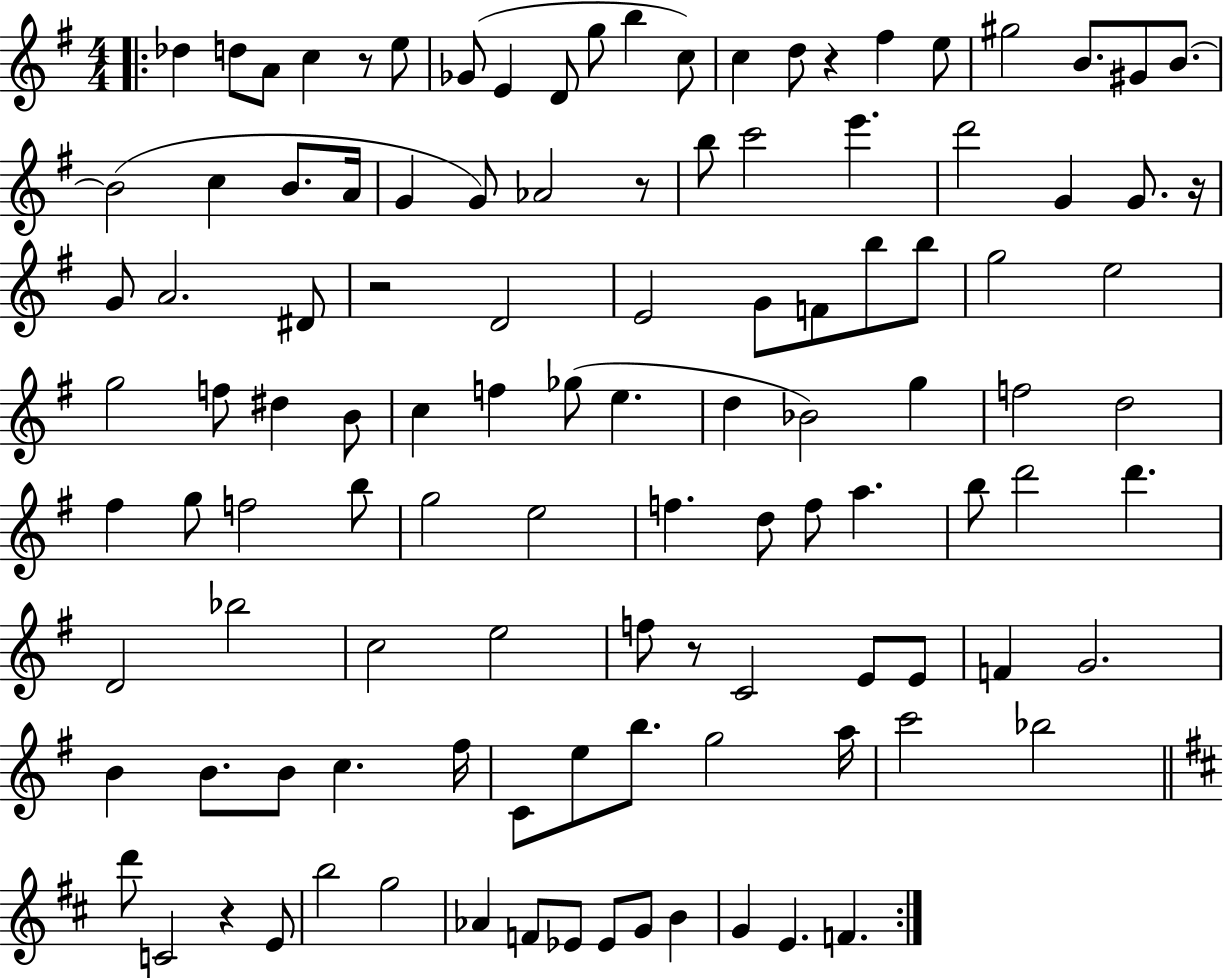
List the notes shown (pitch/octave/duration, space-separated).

Db5/q D5/e A4/e C5/q R/e E5/e Gb4/e E4/q D4/e G5/e B5/q C5/e C5/q D5/e R/q F#5/q E5/e G#5/h B4/e. G#4/e B4/e. B4/h C5/q B4/e. A4/s G4/q G4/e Ab4/h R/e B5/e C6/h E6/q. D6/h G4/q G4/e. R/s G4/e A4/h. D#4/e R/h D4/h E4/h G4/e F4/e B5/e B5/e G5/h E5/h G5/h F5/e D#5/q B4/e C5/q F5/q Gb5/e E5/q. D5/q Bb4/h G5/q F5/h D5/h F#5/q G5/e F5/h B5/e G5/h E5/h F5/q. D5/e F5/e A5/q. B5/e D6/h D6/q. D4/h Bb5/h C5/h E5/h F5/e R/e C4/h E4/e E4/e F4/q G4/h. B4/q B4/e. B4/e C5/q. F#5/s C4/e E5/e B5/e. G5/h A5/s C6/h Bb5/h D6/e C4/h R/q E4/e B5/h G5/h Ab4/q F4/e Eb4/e Eb4/e G4/e B4/q G4/q E4/q. F4/q.